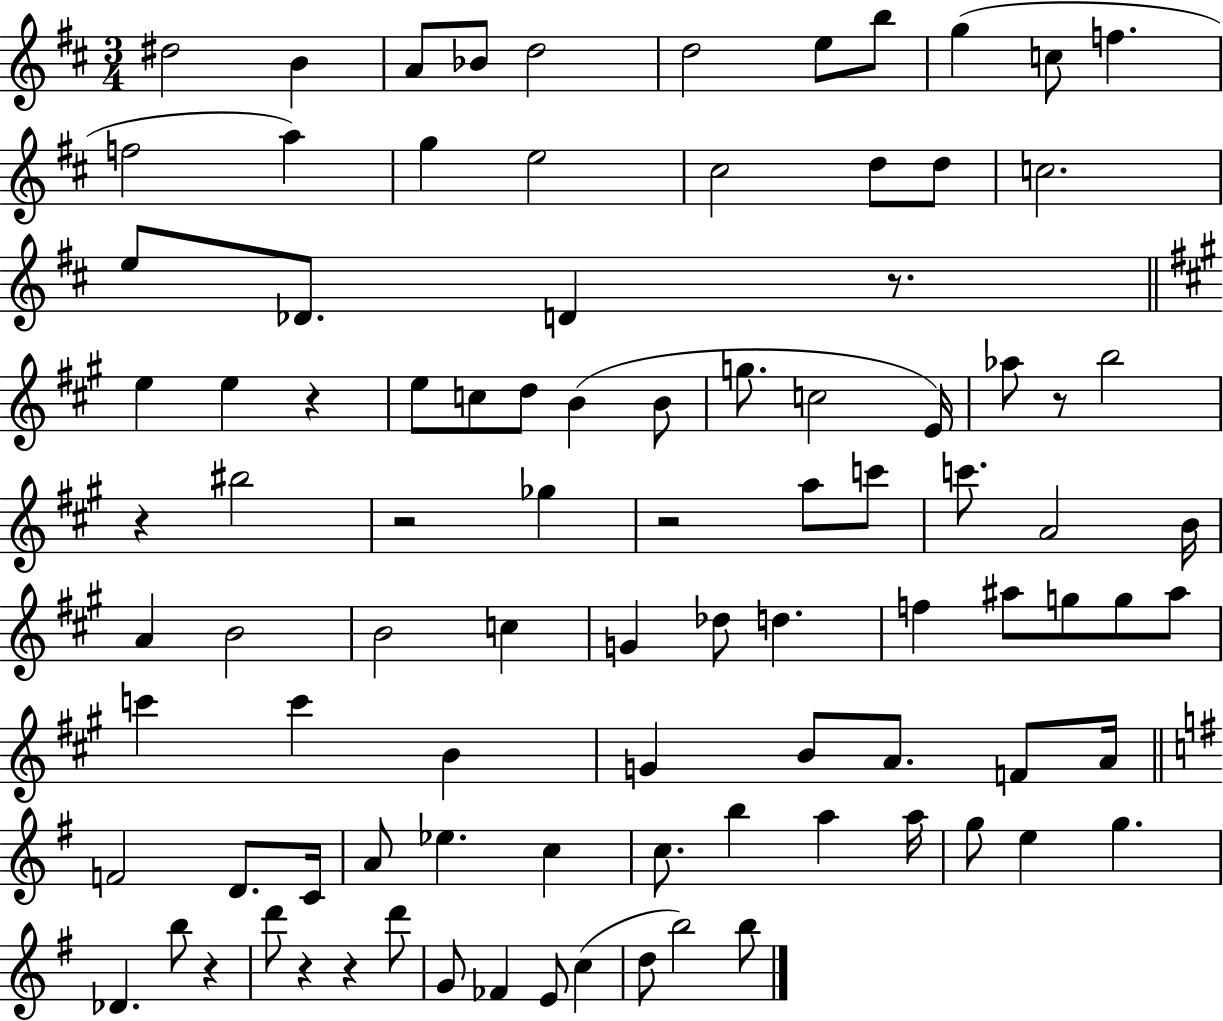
{
  \clef treble
  \numericTimeSignature
  \time 3/4
  \key d \major
  dis''2 b'4 | a'8 bes'8 d''2 | d''2 e''8 b''8 | g''4( c''8 f''4. | \break f''2 a''4) | g''4 e''2 | cis''2 d''8 d''8 | c''2. | \break e''8 des'8. d'4 r8. | \bar "||" \break \key a \major e''4 e''4 r4 | e''8 c''8 d''8 b'4( b'8 | g''8. c''2 e'16) | aes''8 r8 b''2 | \break r4 bis''2 | r2 ges''4 | r2 a''8 c'''8 | c'''8. a'2 b'16 | \break a'4 b'2 | b'2 c''4 | g'4 des''8 d''4. | f''4 ais''8 g''8 g''8 ais''8 | \break c'''4 c'''4 b'4 | g'4 b'8 a'8. f'8 a'16 | \bar "||" \break \key e \minor f'2 d'8. c'16 | a'8 ees''4. c''4 | c''8. b''4 a''4 a''16 | g''8 e''4 g''4. | \break des'4. b''8 r4 | d'''8 r4 r4 d'''8 | g'8 fes'4 e'8 c''4( | d''8 b''2) b''8 | \break \bar "|."
}